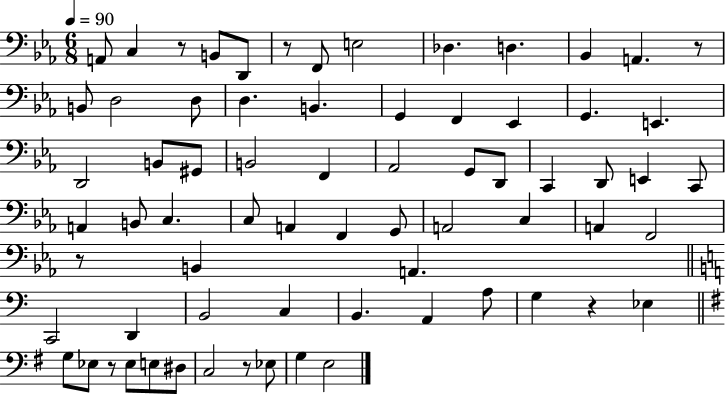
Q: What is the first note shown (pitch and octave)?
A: A2